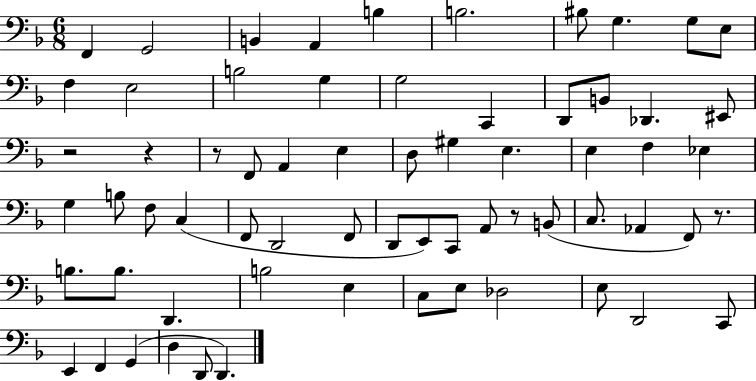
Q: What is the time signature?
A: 6/8